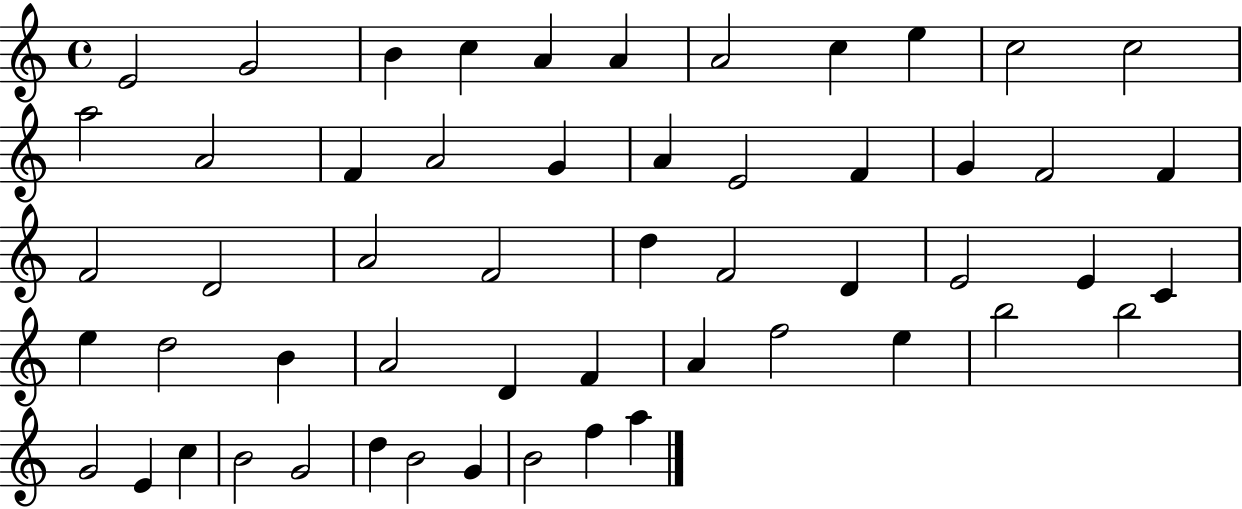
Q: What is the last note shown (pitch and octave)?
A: A5